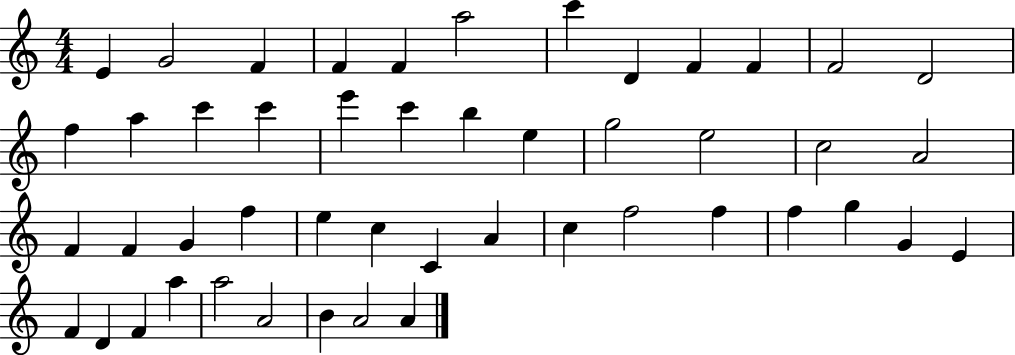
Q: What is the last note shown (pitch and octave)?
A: A4